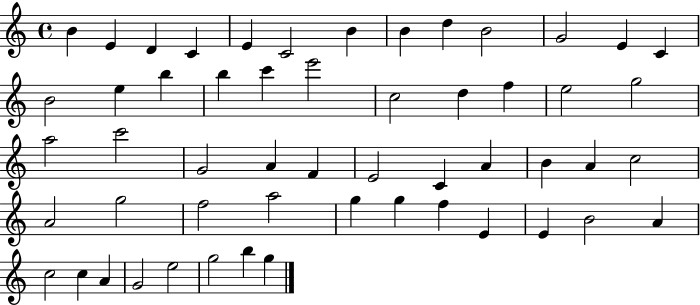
{
  \clef treble
  \time 4/4
  \defaultTimeSignature
  \key c \major
  b'4 e'4 d'4 c'4 | e'4 c'2 b'4 | b'4 d''4 b'2 | g'2 e'4 c'4 | \break b'2 e''4 b''4 | b''4 c'''4 e'''2 | c''2 d''4 f''4 | e''2 g''2 | \break a''2 c'''2 | g'2 a'4 f'4 | e'2 c'4 a'4 | b'4 a'4 c''2 | \break a'2 g''2 | f''2 a''2 | g''4 g''4 f''4 e'4 | e'4 b'2 a'4 | \break c''2 c''4 a'4 | g'2 e''2 | g''2 b''4 g''4 | \bar "|."
}